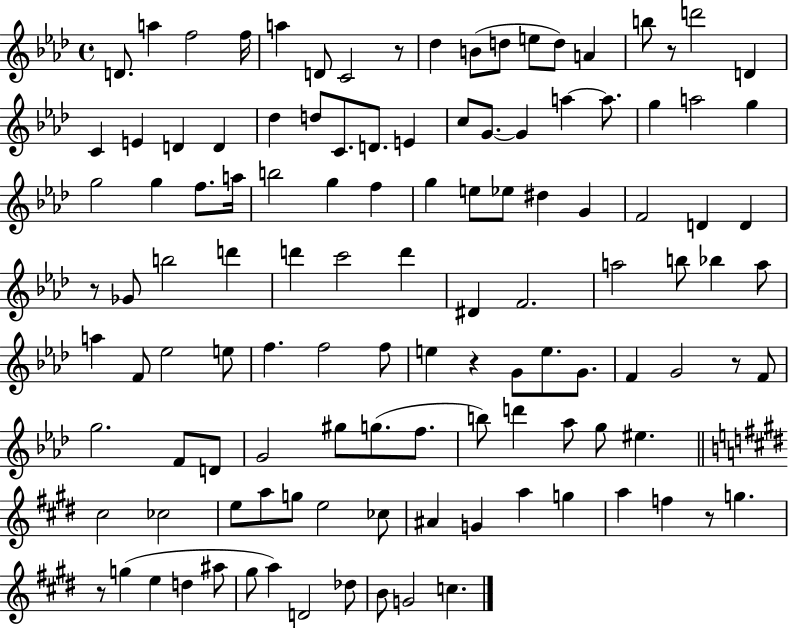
D4/e. A5/q F5/h F5/s A5/q D4/e C4/h R/e Db5/q B4/e D5/e E5/e D5/e A4/q B5/e R/e D6/h D4/q C4/q E4/q D4/q D4/q Db5/q D5/e C4/e. D4/e. E4/q C5/e G4/e. G4/q A5/q A5/e. G5/q A5/h G5/q G5/h G5/q F5/e. A5/s B5/h G5/q F5/q G5/q E5/e Eb5/e D#5/q G4/q F4/h D4/q D4/q R/e Gb4/e B5/h D6/q D6/q C6/h D6/q D#4/q F4/h. A5/h B5/e Bb5/q A5/e A5/q F4/e Eb5/h E5/e F5/q. F5/h F5/e E5/q R/q G4/e E5/e. G4/e. F4/q G4/h R/e F4/e G5/h. F4/e D4/e G4/h G#5/e G5/e. F5/e. B5/e D6/q Ab5/e G5/e E#5/q. C#5/h Cb5/h E5/e A5/e G5/e E5/h Cb5/e A#4/q G4/q A5/q G5/q A5/q F5/q R/e G5/q. R/e G5/q E5/q D5/q A#5/e G#5/e A5/q D4/h Db5/e B4/e G4/h C5/q.